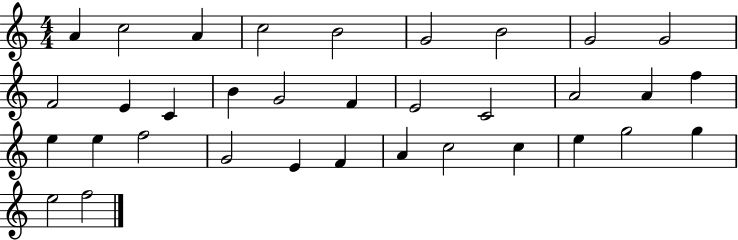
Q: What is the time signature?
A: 4/4